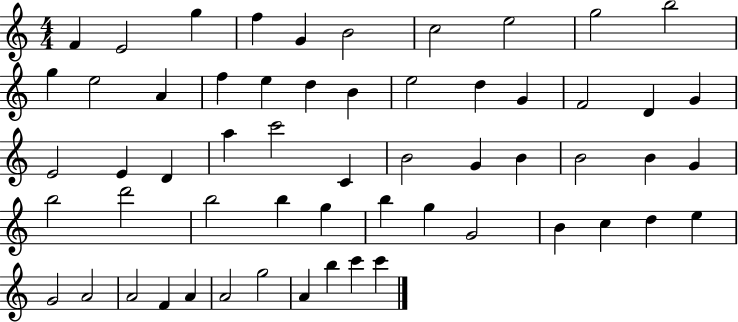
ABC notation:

X:1
T:
M:4/4
L:1/8
K:C
F2 E4 g2 | f2 G2 B4 | c4 e4 | g4 b4 |
g2 e4 A2 | f2 e2 d2 B2 | e4 d2 G2 | F4 D2 G2 |
E4 E2 D2 | a2 c'4 C2 | B4 G2 B2 | B4 B2 G2 |
b4 d'4 | b4 b2 g2 | b2 g2 G4 | B2 c2 d2 e2 |
G4 A4 | A4 F2 A2 | A4 g4 | A2 b2 c'2 c'2 |]